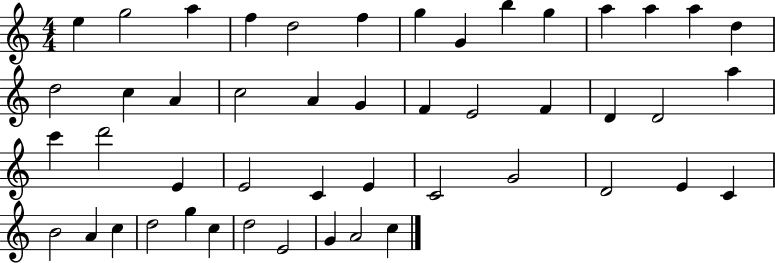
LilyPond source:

{
  \clef treble
  \numericTimeSignature
  \time 4/4
  \key c \major
  e''4 g''2 a''4 | f''4 d''2 f''4 | g''4 g'4 b''4 g''4 | a''4 a''4 a''4 d''4 | \break d''2 c''4 a'4 | c''2 a'4 g'4 | f'4 e'2 f'4 | d'4 d'2 a''4 | \break c'''4 d'''2 e'4 | e'2 c'4 e'4 | c'2 g'2 | d'2 e'4 c'4 | \break b'2 a'4 c''4 | d''2 g''4 c''4 | d''2 e'2 | g'4 a'2 c''4 | \break \bar "|."
}